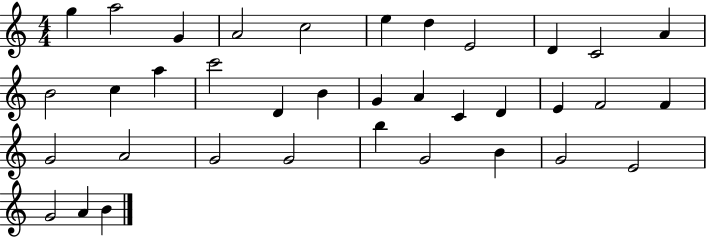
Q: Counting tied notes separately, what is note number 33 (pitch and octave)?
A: E4